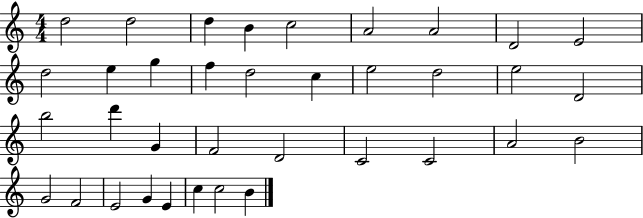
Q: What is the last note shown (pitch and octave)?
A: B4